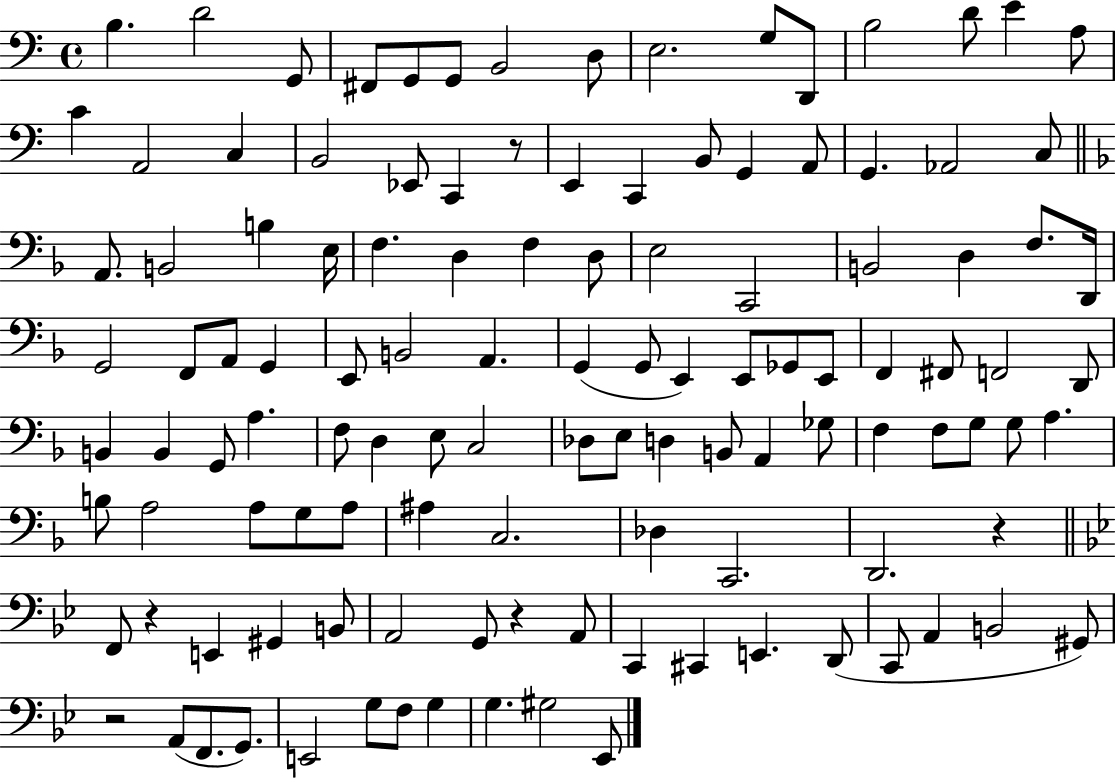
B3/q. D4/h G2/e F#2/e G2/e G2/e B2/h D3/e E3/h. G3/e D2/e B3/h D4/e E4/q A3/e C4/q A2/h C3/q B2/h Eb2/e C2/q R/e E2/q C2/q B2/e G2/q A2/e G2/q. Ab2/h C3/e A2/e. B2/h B3/q E3/s F3/q. D3/q F3/q D3/e E3/h C2/h B2/h D3/q F3/e. D2/s G2/h F2/e A2/e G2/q E2/e B2/h A2/q. G2/q G2/e E2/q E2/e Gb2/e E2/e F2/q F#2/e F2/h D2/e B2/q B2/q G2/e A3/q. F3/e D3/q E3/e C3/h Db3/e E3/e D3/q B2/e A2/q Gb3/e F3/q F3/e G3/e G3/e A3/q. B3/e A3/h A3/e G3/e A3/e A#3/q C3/h. Db3/q C2/h. D2/h. R/q F2/e R/q E2/q G#2/q B2/e A2/h G2/e R/q A2/e C2/q C#2/q E2/q. D2/e C2/e A2/q B2/h G#2/e R/h A2/e F2/e. G2/e. E2/h G3/e F3/e G3/q G3/q. G#3/h Eb2/e